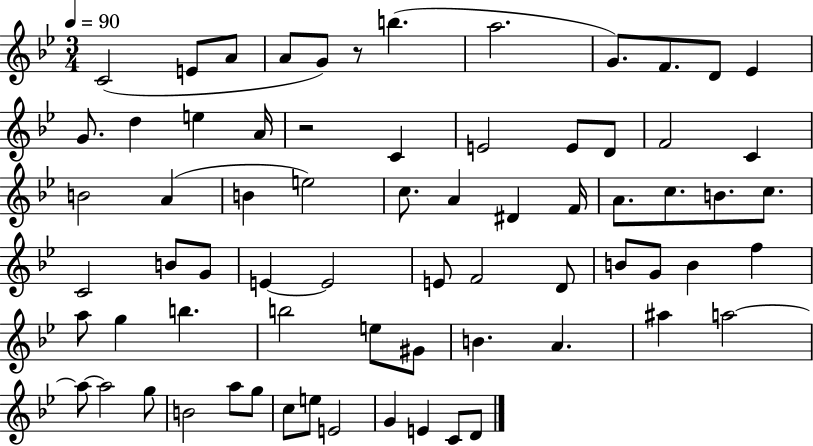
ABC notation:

X:1
T:
M:3/4
L:1/8
Q:1/4=90
K:Bb
(C4 =E A | A G) z (=b3 | a6 | G3/2) F3/2 D E2 |
G3/2 d2 =e2 A/2 | z4 C2 | =E4 =E D | F4 C2 |
=B4 (A2 | =B2 =e4) | c3/2 A2 ^D2 F/2 | A3/2 c3/2 =B3/2 c3/2 |
C4 =B G | =E2- =E4 | =E F4 D | =B G =B2 f2 |
a g2 =b3 | =b4 =e ^G | =B3 A3 | ^a2 =a4- |
a- a4 g | =B4 a g | c =e =E4 | G2 =E2 C D |]